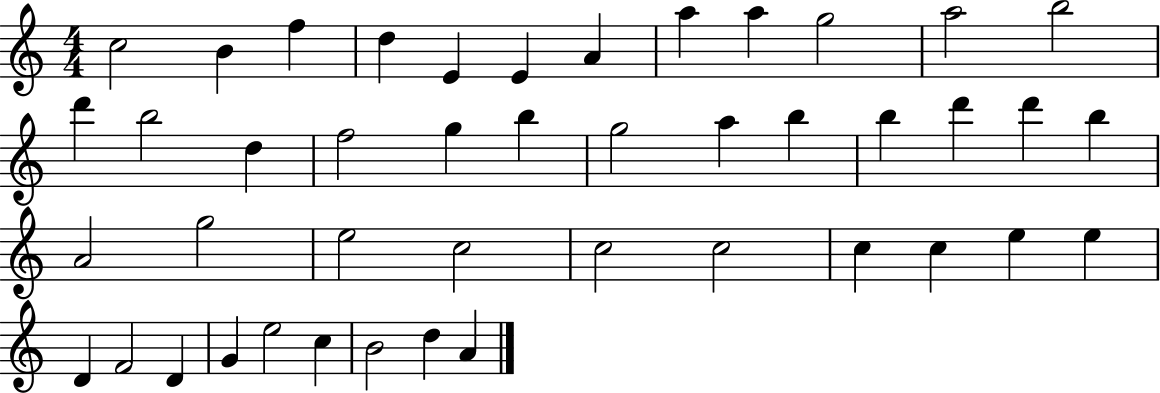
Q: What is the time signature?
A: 4/4